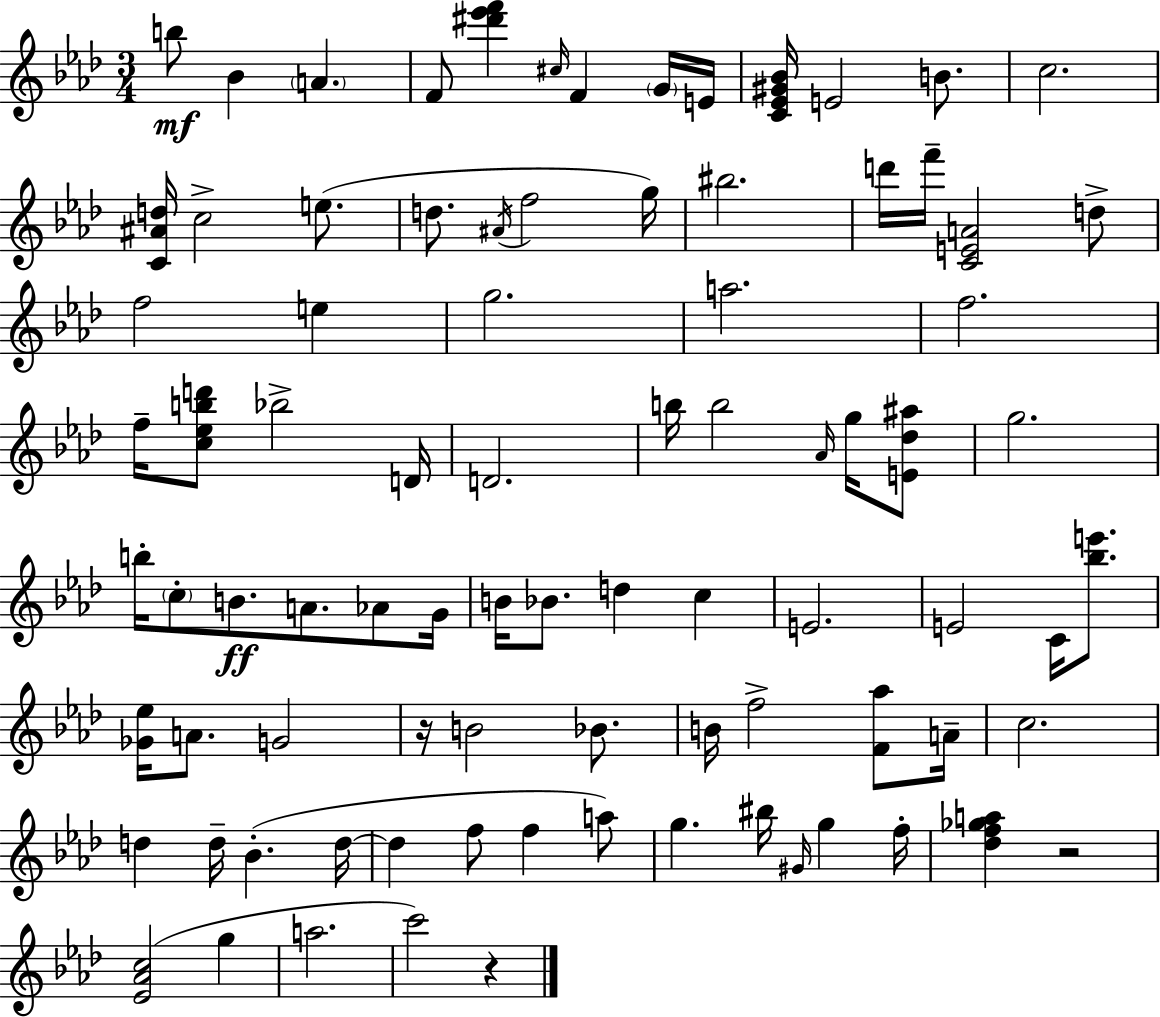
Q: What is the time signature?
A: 3/4